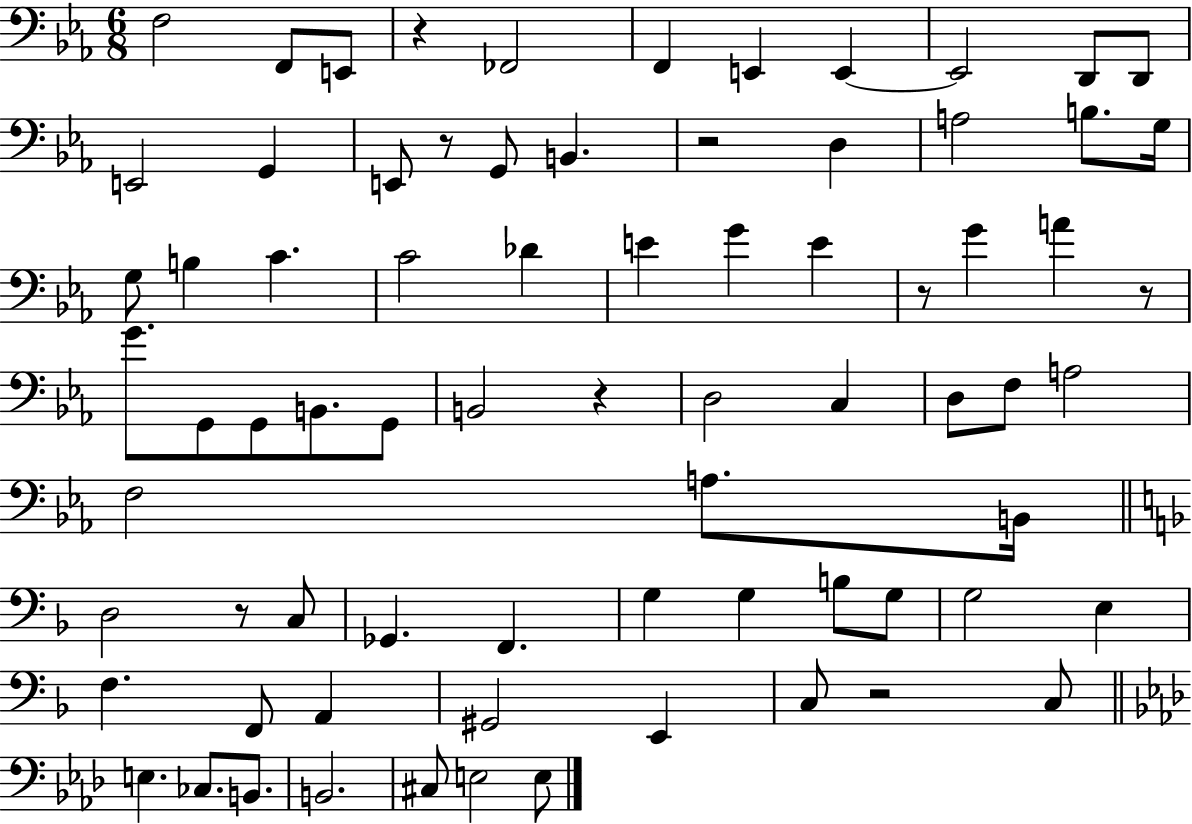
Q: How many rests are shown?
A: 8